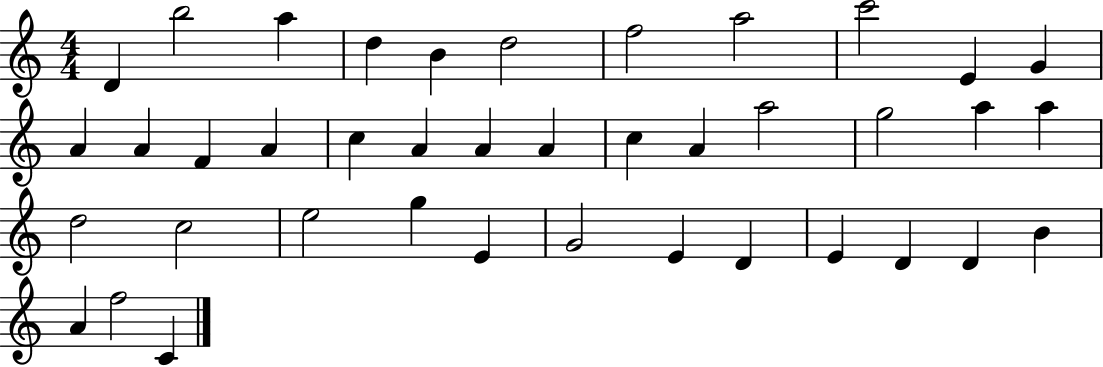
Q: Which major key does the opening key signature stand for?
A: C major